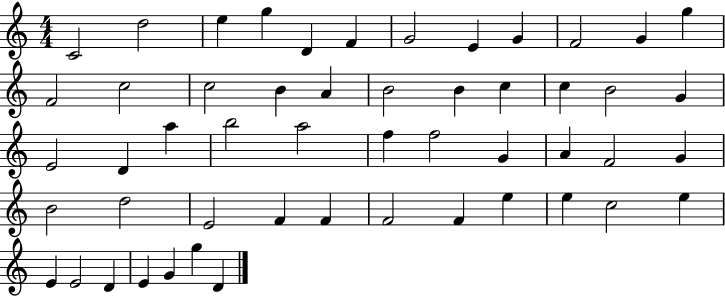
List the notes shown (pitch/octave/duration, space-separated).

C4/h D5/h E5/q G5/q D4/q F4/q G4/h E4/q G4/q F4/h G4/q G5/q F4/h C5/h C5/h B4/q A4/q B4/h B4/q C5/q C5/q B4/h G4/q E4/h D4/q A5/q B5/h A5/h F5/q F5/h G4/q A4/q F4/h G4/q B4/h D5/h E4/h F4/q F4/q F4/h F4/q E5/q E5/q C5/h E5/q E4/q E4/h D4/q E4/q G4/q G5/q D4/q